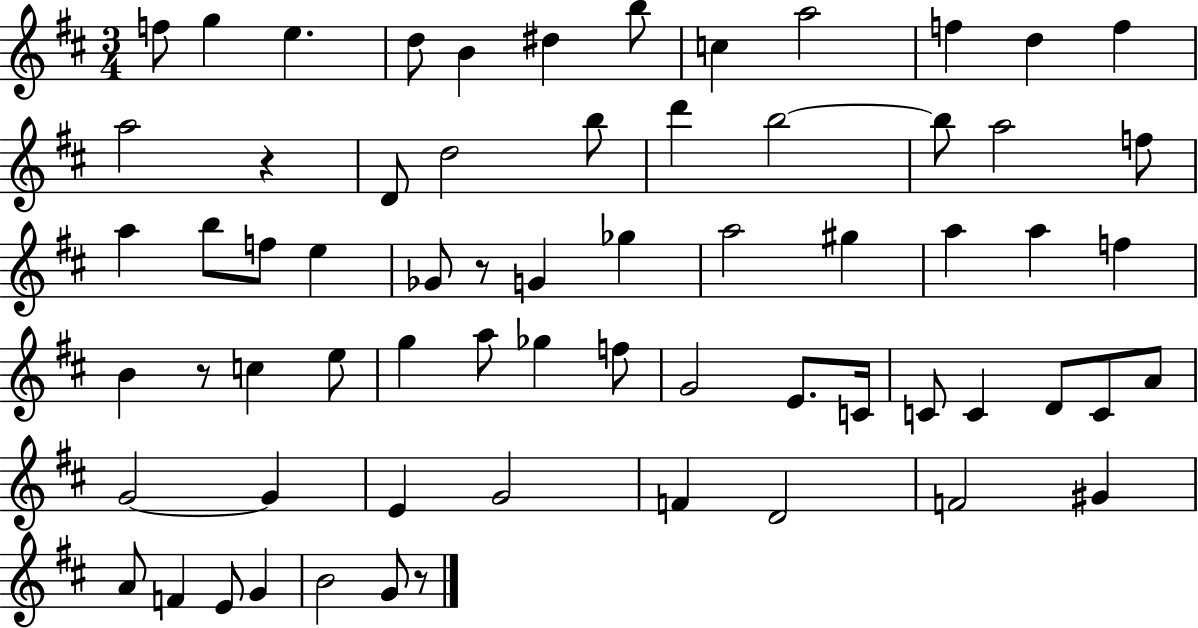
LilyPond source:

{
  \clef treble
  \numericTimeSignature
  \time 3/4
  \key d \major
  f''8 g''4 e''4. | d''8 b'4 dis''4 b''8 | c''4 a''2 | f''4 d''4 f''4 | \break a''2 r4 | d'8 d''2 b''8 | d'''4 b''2~ | b''8 a''2 f''8 | \break a''4 b''8 f''8 e''4 | ges'8 r8 g'4 ges''4 | a''2 gis''4 | a''4 a''4 f''4 | \break b'4 r8 c''4 e''8 | g''4 a''8 ges''4 f''8 | g'2 e'8. c'16 | c'8 c'4 d'8 c'8 a'8 | \break g'2~ g'4 | e'4 g'2 | f'4 d'2 | f'2 gis'4 | \break a'8 f'4 e'8 g'4 | b'2 g'8 r8 | \bar "|."
}